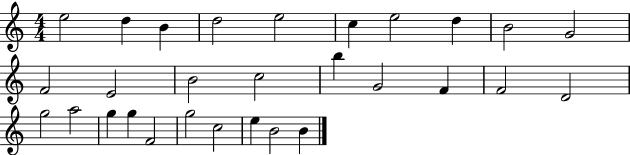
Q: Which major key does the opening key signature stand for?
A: C major